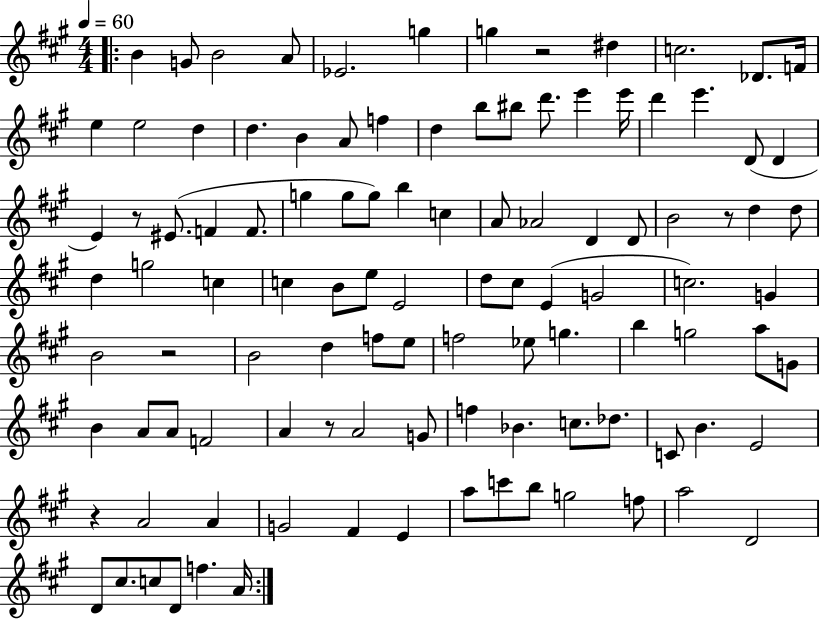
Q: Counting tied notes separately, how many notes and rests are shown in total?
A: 107